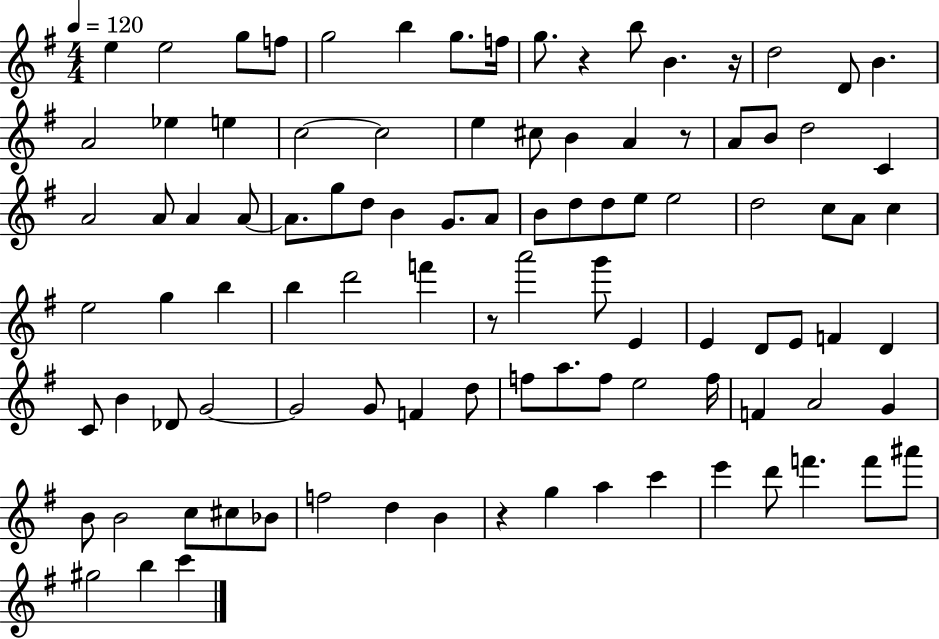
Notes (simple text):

E5/q E5/h G5/e F5/e G5/h B5/q G5/e. F5/s G5/e. R/q B5/e B4/q. R/s D5/h D4/e B4/q. A4/h Eb5/q E5/q C5/h C5/h E5/q C#5/e B4/q A4/q R/e A4/e B4/e D5/h C4/q A4/h A4/e A4/q A4/e A4/e. G5/e D5/e B4/q G4/e. A4/e B4/e D5/e D5/e E5/e E5/h D5/h C5/e A4/e C5/q E5/h G5/q B5/q B5/q D6/h F6/q R/e A6/h G6/e E4/q E4/q D4/e E4/e F4/q D4/q C4/e B4/q Db4/e G4/h G4/h G4/e F4/q D5/e F5/e A5/e. F5/e E5/h F5/s F4/q A4/h G4/q B4/e B4/h C5/e C#5/e Bb4/e F5/h D5/q B4/q R/q G5/q A5/q C6/q E6/q D6/e F6/q. F6/e A#6/e G#5/h B5/q C6/q